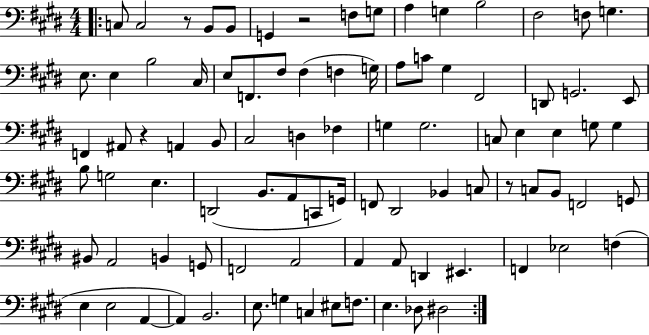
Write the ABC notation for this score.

X:1
T:
M:4/4
L:1/8
K:E clef=bass
|: =C, =C,4 z B,, B,, | =G,,2 z4 =F, =G, | A,2 =G,2 B,4 | F,4 =F, =G,3 |
E,3/2 E,2 B,4 C,/2 | E, =F,,3/2 ^F, (^F,2 =F,2 =G,/2) | A, =C G,2 F,,4 | =D,, =G,,6 E,, |
=F,,2 ^A,, z2 =A,,2 B,, | C,4 =D,2 _F,2 | =G,2 =G,6 | =C, E,2 E,2 =G, =G,2 |
B, =G,4 E,3 | (=D,,4 B,,3/2 A,, =C,, =G,,/2) | =F,, D,,4 _B,,2 =C, | z =C, B,, =F,,4 =G,, |
^B,, A,,4 =B,,2 =G,, | =F,,4 A,,4 | A,,2 A,, =D,,2 ^E,,3 | =F,,2 _E,4 (=F,2 |
E,2 E,4 A,,2- | A,,2) B,,6 | E,3/2 =G,2 =C,2 ^E, =F,3/2 | E,3 _D, ^D,4 :|